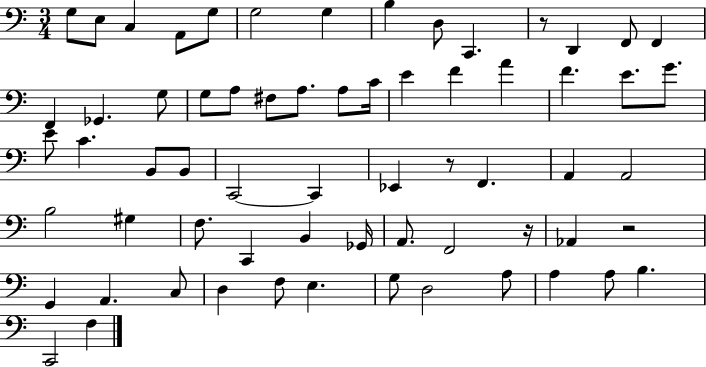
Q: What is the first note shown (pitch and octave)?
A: G3